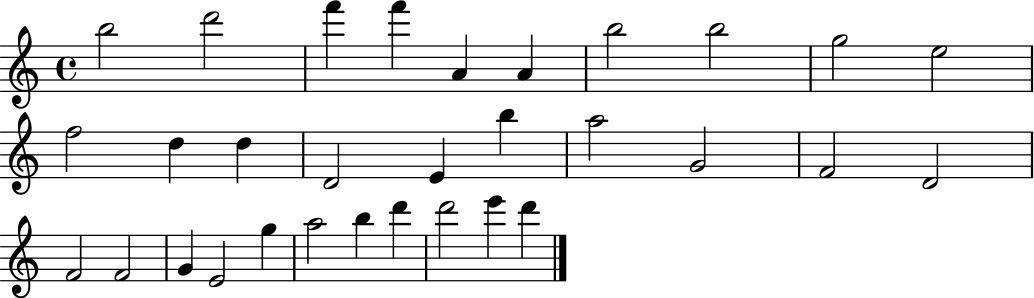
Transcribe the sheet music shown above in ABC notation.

X:1
T:
M:C
L:1/8
K:C
b4 d'4 | f'2 f'2 A2 A2 | b4 b4 | g4 e4 |
f4 d2 d2 | D4 E2 b2 | a4 G4 | F4 D4 |
F4 F4 | G2 E4 g2 | a4 b2 d'2 | d'4 e'2 d'2 |]